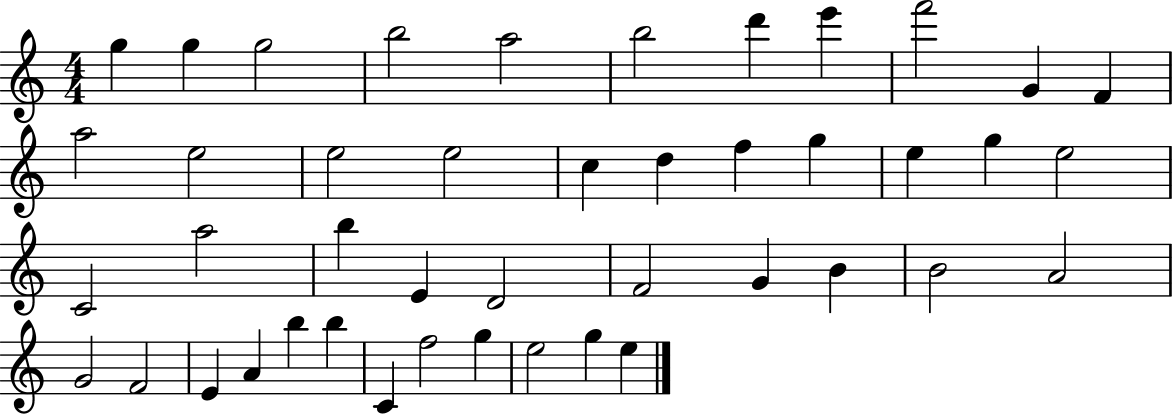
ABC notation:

X:1
T:
M:4/4
L:1/8
K:C
g2 g2 g4 | b4 a4 | b4 d'2 e'2 | f'4 G2 F2 |
a4 e4 | e4 e4 | c2 d2 f2 g2 | e2 g2 e4 |
C4 a4 | b2 E2 D4 | F4 G2 B2 | B4 A4 |
G4 F4 | E2 A2 b2 b2 | C2 f4 g2 | e4 g2 e2 |]